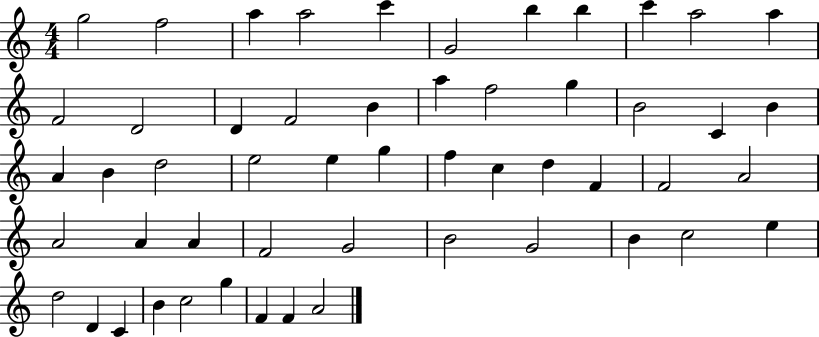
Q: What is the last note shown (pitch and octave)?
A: A4